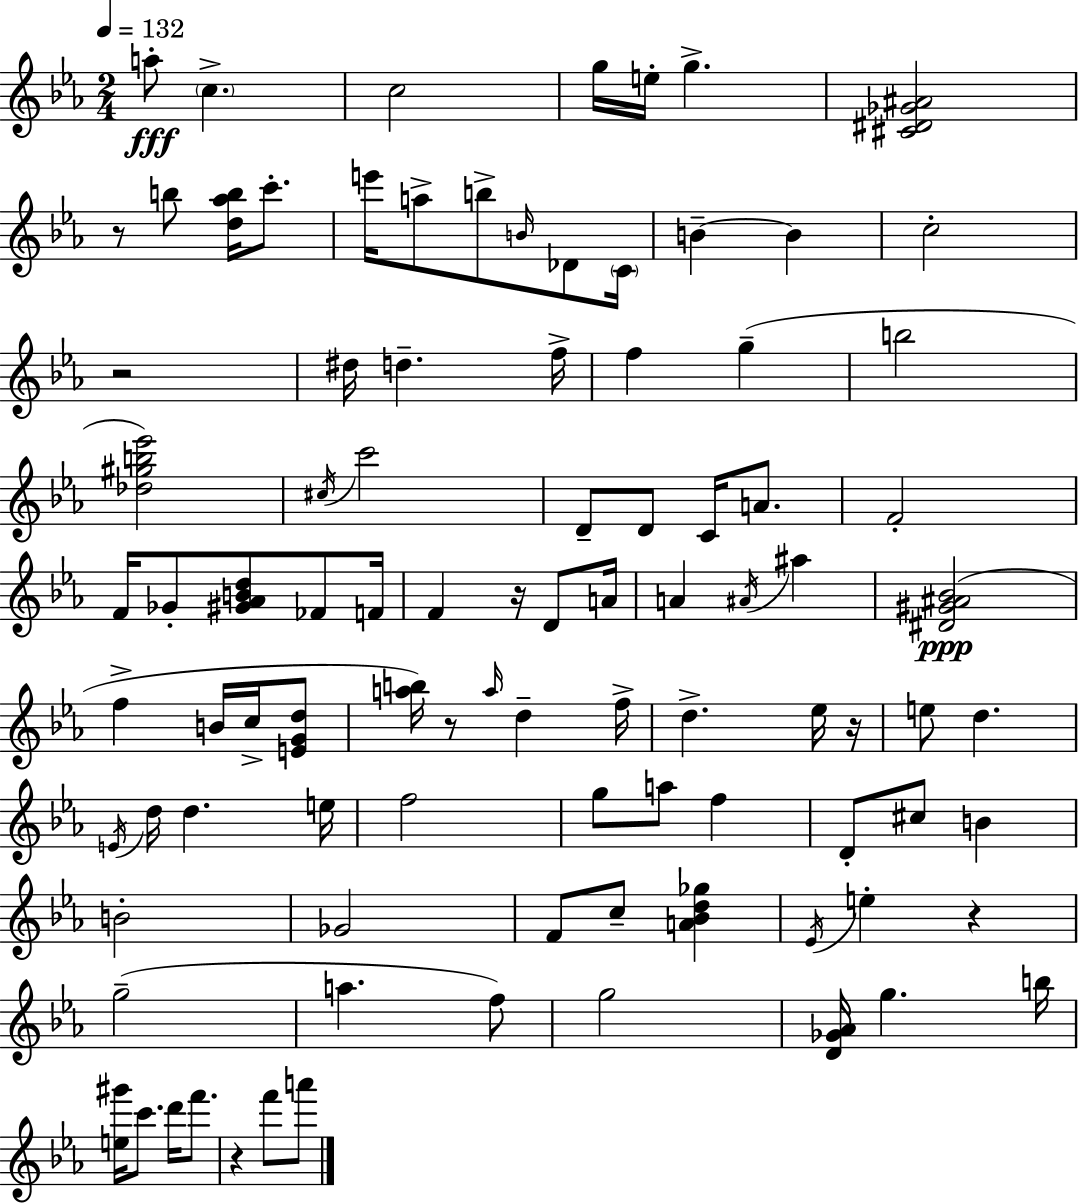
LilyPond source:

{
  \clef treble
  \numericTimeSignature
  \time 2/4
  \key ees \major
  \tempo 4 = 132
  a''8-.\fff \parenthesize c''4.-> | c''2 | g''16 e''16-. g''4.-> | <cis' dis' ges' ais'>2 | \break r8 b''8 <d'' aes'' b''>16 c'''8.-. | e'''16 a''8-> b''8-> \grace { b'16 } des'8 \parenthesize c'16 | b'4--~ b'4 | c''2-. | \break r2 | dis''16 d''4.-- f''16-> | f''4 g''4--( | b''2 | \break <des'' gis'' b'' ees'''>2) | \acciaccatura { cis''16 } c'''2 | d'8-- d'8 c'16 a'8. | f'2-. | \break f'16 ges'8-. <gis' aes' b' d''>8 fes'8 f'16 | f'4 r16 d'8 a'16 | a'4 \acciaccatura { ais'16 } ais''4 | <dis' gis' ais' bes'>2(\ppp | \break f''4-> b'16 c''16-> <e' g' d''>8 | <a'' b''>16) r8 \grace { a''16 } d''4-- f''16-> | d''4.-> ees''16 r16 | e''8 d''4. | \break \acciaccatura { e'16 } d''16 d''4. e''16 | f''2 | g''8 a''8 f''4 | d'8-. cis''8 b'4 | \break b'2-. | ges'2 | f'8 c''8-- <a' bes' d'' ges''>4 | \acciaccatura { ees'16 } e''4-. r4 | \break g''2--( | a''4. f''8) | g''2 | <d' ges' aes'>16 g''4. b''16 | \break <e'' gis'''>16 c'''8. d'''16 f'''8. | r4 f'''8 a'''8 | \bar "|."
}